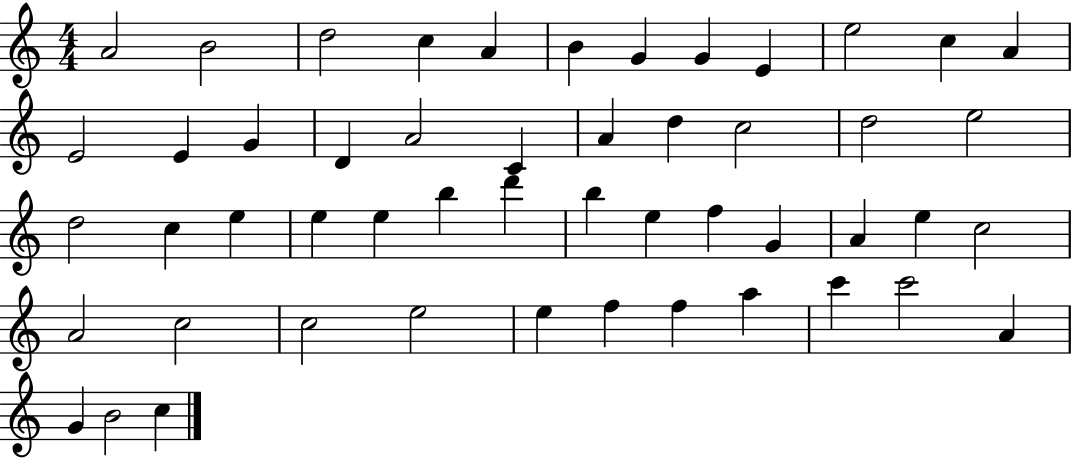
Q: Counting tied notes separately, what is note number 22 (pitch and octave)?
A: D5